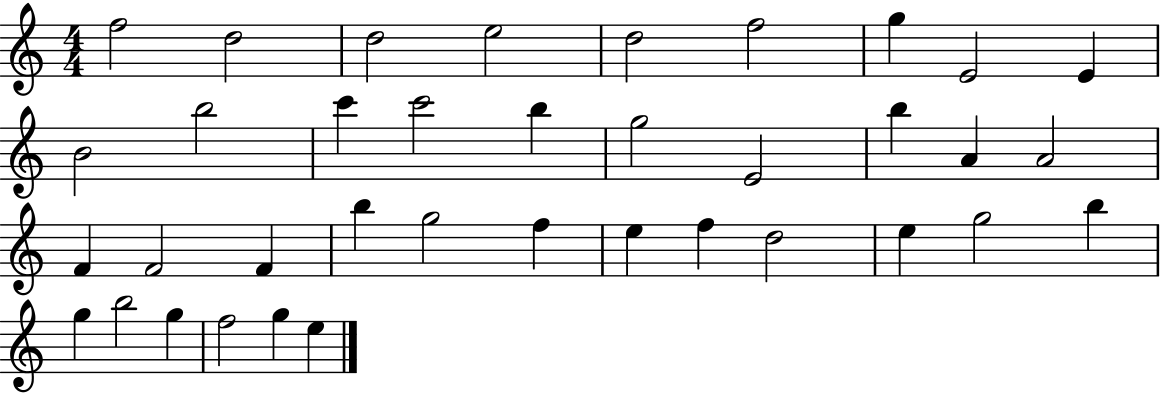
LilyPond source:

{
  \clef treble
  \numericTimeSignature
  \time 4/4
  \key c \major
  f''2 d''2 | d''2 e''2 | d''2 f''2 | g''4 e'2 e'4 | \break b'2 b''2 | c'''4 c'''2 b''4 | g''2 e'2 | b''4 a'4 a'2 | \break f'4 f'2 f'4 | b''4 g''2 f''4 | e''4 f''4 d''2 | e''4 g''2 b''4 | \break g''4 b''2 g''4 | f''2 g''4 e''4 | \bar "|."
}